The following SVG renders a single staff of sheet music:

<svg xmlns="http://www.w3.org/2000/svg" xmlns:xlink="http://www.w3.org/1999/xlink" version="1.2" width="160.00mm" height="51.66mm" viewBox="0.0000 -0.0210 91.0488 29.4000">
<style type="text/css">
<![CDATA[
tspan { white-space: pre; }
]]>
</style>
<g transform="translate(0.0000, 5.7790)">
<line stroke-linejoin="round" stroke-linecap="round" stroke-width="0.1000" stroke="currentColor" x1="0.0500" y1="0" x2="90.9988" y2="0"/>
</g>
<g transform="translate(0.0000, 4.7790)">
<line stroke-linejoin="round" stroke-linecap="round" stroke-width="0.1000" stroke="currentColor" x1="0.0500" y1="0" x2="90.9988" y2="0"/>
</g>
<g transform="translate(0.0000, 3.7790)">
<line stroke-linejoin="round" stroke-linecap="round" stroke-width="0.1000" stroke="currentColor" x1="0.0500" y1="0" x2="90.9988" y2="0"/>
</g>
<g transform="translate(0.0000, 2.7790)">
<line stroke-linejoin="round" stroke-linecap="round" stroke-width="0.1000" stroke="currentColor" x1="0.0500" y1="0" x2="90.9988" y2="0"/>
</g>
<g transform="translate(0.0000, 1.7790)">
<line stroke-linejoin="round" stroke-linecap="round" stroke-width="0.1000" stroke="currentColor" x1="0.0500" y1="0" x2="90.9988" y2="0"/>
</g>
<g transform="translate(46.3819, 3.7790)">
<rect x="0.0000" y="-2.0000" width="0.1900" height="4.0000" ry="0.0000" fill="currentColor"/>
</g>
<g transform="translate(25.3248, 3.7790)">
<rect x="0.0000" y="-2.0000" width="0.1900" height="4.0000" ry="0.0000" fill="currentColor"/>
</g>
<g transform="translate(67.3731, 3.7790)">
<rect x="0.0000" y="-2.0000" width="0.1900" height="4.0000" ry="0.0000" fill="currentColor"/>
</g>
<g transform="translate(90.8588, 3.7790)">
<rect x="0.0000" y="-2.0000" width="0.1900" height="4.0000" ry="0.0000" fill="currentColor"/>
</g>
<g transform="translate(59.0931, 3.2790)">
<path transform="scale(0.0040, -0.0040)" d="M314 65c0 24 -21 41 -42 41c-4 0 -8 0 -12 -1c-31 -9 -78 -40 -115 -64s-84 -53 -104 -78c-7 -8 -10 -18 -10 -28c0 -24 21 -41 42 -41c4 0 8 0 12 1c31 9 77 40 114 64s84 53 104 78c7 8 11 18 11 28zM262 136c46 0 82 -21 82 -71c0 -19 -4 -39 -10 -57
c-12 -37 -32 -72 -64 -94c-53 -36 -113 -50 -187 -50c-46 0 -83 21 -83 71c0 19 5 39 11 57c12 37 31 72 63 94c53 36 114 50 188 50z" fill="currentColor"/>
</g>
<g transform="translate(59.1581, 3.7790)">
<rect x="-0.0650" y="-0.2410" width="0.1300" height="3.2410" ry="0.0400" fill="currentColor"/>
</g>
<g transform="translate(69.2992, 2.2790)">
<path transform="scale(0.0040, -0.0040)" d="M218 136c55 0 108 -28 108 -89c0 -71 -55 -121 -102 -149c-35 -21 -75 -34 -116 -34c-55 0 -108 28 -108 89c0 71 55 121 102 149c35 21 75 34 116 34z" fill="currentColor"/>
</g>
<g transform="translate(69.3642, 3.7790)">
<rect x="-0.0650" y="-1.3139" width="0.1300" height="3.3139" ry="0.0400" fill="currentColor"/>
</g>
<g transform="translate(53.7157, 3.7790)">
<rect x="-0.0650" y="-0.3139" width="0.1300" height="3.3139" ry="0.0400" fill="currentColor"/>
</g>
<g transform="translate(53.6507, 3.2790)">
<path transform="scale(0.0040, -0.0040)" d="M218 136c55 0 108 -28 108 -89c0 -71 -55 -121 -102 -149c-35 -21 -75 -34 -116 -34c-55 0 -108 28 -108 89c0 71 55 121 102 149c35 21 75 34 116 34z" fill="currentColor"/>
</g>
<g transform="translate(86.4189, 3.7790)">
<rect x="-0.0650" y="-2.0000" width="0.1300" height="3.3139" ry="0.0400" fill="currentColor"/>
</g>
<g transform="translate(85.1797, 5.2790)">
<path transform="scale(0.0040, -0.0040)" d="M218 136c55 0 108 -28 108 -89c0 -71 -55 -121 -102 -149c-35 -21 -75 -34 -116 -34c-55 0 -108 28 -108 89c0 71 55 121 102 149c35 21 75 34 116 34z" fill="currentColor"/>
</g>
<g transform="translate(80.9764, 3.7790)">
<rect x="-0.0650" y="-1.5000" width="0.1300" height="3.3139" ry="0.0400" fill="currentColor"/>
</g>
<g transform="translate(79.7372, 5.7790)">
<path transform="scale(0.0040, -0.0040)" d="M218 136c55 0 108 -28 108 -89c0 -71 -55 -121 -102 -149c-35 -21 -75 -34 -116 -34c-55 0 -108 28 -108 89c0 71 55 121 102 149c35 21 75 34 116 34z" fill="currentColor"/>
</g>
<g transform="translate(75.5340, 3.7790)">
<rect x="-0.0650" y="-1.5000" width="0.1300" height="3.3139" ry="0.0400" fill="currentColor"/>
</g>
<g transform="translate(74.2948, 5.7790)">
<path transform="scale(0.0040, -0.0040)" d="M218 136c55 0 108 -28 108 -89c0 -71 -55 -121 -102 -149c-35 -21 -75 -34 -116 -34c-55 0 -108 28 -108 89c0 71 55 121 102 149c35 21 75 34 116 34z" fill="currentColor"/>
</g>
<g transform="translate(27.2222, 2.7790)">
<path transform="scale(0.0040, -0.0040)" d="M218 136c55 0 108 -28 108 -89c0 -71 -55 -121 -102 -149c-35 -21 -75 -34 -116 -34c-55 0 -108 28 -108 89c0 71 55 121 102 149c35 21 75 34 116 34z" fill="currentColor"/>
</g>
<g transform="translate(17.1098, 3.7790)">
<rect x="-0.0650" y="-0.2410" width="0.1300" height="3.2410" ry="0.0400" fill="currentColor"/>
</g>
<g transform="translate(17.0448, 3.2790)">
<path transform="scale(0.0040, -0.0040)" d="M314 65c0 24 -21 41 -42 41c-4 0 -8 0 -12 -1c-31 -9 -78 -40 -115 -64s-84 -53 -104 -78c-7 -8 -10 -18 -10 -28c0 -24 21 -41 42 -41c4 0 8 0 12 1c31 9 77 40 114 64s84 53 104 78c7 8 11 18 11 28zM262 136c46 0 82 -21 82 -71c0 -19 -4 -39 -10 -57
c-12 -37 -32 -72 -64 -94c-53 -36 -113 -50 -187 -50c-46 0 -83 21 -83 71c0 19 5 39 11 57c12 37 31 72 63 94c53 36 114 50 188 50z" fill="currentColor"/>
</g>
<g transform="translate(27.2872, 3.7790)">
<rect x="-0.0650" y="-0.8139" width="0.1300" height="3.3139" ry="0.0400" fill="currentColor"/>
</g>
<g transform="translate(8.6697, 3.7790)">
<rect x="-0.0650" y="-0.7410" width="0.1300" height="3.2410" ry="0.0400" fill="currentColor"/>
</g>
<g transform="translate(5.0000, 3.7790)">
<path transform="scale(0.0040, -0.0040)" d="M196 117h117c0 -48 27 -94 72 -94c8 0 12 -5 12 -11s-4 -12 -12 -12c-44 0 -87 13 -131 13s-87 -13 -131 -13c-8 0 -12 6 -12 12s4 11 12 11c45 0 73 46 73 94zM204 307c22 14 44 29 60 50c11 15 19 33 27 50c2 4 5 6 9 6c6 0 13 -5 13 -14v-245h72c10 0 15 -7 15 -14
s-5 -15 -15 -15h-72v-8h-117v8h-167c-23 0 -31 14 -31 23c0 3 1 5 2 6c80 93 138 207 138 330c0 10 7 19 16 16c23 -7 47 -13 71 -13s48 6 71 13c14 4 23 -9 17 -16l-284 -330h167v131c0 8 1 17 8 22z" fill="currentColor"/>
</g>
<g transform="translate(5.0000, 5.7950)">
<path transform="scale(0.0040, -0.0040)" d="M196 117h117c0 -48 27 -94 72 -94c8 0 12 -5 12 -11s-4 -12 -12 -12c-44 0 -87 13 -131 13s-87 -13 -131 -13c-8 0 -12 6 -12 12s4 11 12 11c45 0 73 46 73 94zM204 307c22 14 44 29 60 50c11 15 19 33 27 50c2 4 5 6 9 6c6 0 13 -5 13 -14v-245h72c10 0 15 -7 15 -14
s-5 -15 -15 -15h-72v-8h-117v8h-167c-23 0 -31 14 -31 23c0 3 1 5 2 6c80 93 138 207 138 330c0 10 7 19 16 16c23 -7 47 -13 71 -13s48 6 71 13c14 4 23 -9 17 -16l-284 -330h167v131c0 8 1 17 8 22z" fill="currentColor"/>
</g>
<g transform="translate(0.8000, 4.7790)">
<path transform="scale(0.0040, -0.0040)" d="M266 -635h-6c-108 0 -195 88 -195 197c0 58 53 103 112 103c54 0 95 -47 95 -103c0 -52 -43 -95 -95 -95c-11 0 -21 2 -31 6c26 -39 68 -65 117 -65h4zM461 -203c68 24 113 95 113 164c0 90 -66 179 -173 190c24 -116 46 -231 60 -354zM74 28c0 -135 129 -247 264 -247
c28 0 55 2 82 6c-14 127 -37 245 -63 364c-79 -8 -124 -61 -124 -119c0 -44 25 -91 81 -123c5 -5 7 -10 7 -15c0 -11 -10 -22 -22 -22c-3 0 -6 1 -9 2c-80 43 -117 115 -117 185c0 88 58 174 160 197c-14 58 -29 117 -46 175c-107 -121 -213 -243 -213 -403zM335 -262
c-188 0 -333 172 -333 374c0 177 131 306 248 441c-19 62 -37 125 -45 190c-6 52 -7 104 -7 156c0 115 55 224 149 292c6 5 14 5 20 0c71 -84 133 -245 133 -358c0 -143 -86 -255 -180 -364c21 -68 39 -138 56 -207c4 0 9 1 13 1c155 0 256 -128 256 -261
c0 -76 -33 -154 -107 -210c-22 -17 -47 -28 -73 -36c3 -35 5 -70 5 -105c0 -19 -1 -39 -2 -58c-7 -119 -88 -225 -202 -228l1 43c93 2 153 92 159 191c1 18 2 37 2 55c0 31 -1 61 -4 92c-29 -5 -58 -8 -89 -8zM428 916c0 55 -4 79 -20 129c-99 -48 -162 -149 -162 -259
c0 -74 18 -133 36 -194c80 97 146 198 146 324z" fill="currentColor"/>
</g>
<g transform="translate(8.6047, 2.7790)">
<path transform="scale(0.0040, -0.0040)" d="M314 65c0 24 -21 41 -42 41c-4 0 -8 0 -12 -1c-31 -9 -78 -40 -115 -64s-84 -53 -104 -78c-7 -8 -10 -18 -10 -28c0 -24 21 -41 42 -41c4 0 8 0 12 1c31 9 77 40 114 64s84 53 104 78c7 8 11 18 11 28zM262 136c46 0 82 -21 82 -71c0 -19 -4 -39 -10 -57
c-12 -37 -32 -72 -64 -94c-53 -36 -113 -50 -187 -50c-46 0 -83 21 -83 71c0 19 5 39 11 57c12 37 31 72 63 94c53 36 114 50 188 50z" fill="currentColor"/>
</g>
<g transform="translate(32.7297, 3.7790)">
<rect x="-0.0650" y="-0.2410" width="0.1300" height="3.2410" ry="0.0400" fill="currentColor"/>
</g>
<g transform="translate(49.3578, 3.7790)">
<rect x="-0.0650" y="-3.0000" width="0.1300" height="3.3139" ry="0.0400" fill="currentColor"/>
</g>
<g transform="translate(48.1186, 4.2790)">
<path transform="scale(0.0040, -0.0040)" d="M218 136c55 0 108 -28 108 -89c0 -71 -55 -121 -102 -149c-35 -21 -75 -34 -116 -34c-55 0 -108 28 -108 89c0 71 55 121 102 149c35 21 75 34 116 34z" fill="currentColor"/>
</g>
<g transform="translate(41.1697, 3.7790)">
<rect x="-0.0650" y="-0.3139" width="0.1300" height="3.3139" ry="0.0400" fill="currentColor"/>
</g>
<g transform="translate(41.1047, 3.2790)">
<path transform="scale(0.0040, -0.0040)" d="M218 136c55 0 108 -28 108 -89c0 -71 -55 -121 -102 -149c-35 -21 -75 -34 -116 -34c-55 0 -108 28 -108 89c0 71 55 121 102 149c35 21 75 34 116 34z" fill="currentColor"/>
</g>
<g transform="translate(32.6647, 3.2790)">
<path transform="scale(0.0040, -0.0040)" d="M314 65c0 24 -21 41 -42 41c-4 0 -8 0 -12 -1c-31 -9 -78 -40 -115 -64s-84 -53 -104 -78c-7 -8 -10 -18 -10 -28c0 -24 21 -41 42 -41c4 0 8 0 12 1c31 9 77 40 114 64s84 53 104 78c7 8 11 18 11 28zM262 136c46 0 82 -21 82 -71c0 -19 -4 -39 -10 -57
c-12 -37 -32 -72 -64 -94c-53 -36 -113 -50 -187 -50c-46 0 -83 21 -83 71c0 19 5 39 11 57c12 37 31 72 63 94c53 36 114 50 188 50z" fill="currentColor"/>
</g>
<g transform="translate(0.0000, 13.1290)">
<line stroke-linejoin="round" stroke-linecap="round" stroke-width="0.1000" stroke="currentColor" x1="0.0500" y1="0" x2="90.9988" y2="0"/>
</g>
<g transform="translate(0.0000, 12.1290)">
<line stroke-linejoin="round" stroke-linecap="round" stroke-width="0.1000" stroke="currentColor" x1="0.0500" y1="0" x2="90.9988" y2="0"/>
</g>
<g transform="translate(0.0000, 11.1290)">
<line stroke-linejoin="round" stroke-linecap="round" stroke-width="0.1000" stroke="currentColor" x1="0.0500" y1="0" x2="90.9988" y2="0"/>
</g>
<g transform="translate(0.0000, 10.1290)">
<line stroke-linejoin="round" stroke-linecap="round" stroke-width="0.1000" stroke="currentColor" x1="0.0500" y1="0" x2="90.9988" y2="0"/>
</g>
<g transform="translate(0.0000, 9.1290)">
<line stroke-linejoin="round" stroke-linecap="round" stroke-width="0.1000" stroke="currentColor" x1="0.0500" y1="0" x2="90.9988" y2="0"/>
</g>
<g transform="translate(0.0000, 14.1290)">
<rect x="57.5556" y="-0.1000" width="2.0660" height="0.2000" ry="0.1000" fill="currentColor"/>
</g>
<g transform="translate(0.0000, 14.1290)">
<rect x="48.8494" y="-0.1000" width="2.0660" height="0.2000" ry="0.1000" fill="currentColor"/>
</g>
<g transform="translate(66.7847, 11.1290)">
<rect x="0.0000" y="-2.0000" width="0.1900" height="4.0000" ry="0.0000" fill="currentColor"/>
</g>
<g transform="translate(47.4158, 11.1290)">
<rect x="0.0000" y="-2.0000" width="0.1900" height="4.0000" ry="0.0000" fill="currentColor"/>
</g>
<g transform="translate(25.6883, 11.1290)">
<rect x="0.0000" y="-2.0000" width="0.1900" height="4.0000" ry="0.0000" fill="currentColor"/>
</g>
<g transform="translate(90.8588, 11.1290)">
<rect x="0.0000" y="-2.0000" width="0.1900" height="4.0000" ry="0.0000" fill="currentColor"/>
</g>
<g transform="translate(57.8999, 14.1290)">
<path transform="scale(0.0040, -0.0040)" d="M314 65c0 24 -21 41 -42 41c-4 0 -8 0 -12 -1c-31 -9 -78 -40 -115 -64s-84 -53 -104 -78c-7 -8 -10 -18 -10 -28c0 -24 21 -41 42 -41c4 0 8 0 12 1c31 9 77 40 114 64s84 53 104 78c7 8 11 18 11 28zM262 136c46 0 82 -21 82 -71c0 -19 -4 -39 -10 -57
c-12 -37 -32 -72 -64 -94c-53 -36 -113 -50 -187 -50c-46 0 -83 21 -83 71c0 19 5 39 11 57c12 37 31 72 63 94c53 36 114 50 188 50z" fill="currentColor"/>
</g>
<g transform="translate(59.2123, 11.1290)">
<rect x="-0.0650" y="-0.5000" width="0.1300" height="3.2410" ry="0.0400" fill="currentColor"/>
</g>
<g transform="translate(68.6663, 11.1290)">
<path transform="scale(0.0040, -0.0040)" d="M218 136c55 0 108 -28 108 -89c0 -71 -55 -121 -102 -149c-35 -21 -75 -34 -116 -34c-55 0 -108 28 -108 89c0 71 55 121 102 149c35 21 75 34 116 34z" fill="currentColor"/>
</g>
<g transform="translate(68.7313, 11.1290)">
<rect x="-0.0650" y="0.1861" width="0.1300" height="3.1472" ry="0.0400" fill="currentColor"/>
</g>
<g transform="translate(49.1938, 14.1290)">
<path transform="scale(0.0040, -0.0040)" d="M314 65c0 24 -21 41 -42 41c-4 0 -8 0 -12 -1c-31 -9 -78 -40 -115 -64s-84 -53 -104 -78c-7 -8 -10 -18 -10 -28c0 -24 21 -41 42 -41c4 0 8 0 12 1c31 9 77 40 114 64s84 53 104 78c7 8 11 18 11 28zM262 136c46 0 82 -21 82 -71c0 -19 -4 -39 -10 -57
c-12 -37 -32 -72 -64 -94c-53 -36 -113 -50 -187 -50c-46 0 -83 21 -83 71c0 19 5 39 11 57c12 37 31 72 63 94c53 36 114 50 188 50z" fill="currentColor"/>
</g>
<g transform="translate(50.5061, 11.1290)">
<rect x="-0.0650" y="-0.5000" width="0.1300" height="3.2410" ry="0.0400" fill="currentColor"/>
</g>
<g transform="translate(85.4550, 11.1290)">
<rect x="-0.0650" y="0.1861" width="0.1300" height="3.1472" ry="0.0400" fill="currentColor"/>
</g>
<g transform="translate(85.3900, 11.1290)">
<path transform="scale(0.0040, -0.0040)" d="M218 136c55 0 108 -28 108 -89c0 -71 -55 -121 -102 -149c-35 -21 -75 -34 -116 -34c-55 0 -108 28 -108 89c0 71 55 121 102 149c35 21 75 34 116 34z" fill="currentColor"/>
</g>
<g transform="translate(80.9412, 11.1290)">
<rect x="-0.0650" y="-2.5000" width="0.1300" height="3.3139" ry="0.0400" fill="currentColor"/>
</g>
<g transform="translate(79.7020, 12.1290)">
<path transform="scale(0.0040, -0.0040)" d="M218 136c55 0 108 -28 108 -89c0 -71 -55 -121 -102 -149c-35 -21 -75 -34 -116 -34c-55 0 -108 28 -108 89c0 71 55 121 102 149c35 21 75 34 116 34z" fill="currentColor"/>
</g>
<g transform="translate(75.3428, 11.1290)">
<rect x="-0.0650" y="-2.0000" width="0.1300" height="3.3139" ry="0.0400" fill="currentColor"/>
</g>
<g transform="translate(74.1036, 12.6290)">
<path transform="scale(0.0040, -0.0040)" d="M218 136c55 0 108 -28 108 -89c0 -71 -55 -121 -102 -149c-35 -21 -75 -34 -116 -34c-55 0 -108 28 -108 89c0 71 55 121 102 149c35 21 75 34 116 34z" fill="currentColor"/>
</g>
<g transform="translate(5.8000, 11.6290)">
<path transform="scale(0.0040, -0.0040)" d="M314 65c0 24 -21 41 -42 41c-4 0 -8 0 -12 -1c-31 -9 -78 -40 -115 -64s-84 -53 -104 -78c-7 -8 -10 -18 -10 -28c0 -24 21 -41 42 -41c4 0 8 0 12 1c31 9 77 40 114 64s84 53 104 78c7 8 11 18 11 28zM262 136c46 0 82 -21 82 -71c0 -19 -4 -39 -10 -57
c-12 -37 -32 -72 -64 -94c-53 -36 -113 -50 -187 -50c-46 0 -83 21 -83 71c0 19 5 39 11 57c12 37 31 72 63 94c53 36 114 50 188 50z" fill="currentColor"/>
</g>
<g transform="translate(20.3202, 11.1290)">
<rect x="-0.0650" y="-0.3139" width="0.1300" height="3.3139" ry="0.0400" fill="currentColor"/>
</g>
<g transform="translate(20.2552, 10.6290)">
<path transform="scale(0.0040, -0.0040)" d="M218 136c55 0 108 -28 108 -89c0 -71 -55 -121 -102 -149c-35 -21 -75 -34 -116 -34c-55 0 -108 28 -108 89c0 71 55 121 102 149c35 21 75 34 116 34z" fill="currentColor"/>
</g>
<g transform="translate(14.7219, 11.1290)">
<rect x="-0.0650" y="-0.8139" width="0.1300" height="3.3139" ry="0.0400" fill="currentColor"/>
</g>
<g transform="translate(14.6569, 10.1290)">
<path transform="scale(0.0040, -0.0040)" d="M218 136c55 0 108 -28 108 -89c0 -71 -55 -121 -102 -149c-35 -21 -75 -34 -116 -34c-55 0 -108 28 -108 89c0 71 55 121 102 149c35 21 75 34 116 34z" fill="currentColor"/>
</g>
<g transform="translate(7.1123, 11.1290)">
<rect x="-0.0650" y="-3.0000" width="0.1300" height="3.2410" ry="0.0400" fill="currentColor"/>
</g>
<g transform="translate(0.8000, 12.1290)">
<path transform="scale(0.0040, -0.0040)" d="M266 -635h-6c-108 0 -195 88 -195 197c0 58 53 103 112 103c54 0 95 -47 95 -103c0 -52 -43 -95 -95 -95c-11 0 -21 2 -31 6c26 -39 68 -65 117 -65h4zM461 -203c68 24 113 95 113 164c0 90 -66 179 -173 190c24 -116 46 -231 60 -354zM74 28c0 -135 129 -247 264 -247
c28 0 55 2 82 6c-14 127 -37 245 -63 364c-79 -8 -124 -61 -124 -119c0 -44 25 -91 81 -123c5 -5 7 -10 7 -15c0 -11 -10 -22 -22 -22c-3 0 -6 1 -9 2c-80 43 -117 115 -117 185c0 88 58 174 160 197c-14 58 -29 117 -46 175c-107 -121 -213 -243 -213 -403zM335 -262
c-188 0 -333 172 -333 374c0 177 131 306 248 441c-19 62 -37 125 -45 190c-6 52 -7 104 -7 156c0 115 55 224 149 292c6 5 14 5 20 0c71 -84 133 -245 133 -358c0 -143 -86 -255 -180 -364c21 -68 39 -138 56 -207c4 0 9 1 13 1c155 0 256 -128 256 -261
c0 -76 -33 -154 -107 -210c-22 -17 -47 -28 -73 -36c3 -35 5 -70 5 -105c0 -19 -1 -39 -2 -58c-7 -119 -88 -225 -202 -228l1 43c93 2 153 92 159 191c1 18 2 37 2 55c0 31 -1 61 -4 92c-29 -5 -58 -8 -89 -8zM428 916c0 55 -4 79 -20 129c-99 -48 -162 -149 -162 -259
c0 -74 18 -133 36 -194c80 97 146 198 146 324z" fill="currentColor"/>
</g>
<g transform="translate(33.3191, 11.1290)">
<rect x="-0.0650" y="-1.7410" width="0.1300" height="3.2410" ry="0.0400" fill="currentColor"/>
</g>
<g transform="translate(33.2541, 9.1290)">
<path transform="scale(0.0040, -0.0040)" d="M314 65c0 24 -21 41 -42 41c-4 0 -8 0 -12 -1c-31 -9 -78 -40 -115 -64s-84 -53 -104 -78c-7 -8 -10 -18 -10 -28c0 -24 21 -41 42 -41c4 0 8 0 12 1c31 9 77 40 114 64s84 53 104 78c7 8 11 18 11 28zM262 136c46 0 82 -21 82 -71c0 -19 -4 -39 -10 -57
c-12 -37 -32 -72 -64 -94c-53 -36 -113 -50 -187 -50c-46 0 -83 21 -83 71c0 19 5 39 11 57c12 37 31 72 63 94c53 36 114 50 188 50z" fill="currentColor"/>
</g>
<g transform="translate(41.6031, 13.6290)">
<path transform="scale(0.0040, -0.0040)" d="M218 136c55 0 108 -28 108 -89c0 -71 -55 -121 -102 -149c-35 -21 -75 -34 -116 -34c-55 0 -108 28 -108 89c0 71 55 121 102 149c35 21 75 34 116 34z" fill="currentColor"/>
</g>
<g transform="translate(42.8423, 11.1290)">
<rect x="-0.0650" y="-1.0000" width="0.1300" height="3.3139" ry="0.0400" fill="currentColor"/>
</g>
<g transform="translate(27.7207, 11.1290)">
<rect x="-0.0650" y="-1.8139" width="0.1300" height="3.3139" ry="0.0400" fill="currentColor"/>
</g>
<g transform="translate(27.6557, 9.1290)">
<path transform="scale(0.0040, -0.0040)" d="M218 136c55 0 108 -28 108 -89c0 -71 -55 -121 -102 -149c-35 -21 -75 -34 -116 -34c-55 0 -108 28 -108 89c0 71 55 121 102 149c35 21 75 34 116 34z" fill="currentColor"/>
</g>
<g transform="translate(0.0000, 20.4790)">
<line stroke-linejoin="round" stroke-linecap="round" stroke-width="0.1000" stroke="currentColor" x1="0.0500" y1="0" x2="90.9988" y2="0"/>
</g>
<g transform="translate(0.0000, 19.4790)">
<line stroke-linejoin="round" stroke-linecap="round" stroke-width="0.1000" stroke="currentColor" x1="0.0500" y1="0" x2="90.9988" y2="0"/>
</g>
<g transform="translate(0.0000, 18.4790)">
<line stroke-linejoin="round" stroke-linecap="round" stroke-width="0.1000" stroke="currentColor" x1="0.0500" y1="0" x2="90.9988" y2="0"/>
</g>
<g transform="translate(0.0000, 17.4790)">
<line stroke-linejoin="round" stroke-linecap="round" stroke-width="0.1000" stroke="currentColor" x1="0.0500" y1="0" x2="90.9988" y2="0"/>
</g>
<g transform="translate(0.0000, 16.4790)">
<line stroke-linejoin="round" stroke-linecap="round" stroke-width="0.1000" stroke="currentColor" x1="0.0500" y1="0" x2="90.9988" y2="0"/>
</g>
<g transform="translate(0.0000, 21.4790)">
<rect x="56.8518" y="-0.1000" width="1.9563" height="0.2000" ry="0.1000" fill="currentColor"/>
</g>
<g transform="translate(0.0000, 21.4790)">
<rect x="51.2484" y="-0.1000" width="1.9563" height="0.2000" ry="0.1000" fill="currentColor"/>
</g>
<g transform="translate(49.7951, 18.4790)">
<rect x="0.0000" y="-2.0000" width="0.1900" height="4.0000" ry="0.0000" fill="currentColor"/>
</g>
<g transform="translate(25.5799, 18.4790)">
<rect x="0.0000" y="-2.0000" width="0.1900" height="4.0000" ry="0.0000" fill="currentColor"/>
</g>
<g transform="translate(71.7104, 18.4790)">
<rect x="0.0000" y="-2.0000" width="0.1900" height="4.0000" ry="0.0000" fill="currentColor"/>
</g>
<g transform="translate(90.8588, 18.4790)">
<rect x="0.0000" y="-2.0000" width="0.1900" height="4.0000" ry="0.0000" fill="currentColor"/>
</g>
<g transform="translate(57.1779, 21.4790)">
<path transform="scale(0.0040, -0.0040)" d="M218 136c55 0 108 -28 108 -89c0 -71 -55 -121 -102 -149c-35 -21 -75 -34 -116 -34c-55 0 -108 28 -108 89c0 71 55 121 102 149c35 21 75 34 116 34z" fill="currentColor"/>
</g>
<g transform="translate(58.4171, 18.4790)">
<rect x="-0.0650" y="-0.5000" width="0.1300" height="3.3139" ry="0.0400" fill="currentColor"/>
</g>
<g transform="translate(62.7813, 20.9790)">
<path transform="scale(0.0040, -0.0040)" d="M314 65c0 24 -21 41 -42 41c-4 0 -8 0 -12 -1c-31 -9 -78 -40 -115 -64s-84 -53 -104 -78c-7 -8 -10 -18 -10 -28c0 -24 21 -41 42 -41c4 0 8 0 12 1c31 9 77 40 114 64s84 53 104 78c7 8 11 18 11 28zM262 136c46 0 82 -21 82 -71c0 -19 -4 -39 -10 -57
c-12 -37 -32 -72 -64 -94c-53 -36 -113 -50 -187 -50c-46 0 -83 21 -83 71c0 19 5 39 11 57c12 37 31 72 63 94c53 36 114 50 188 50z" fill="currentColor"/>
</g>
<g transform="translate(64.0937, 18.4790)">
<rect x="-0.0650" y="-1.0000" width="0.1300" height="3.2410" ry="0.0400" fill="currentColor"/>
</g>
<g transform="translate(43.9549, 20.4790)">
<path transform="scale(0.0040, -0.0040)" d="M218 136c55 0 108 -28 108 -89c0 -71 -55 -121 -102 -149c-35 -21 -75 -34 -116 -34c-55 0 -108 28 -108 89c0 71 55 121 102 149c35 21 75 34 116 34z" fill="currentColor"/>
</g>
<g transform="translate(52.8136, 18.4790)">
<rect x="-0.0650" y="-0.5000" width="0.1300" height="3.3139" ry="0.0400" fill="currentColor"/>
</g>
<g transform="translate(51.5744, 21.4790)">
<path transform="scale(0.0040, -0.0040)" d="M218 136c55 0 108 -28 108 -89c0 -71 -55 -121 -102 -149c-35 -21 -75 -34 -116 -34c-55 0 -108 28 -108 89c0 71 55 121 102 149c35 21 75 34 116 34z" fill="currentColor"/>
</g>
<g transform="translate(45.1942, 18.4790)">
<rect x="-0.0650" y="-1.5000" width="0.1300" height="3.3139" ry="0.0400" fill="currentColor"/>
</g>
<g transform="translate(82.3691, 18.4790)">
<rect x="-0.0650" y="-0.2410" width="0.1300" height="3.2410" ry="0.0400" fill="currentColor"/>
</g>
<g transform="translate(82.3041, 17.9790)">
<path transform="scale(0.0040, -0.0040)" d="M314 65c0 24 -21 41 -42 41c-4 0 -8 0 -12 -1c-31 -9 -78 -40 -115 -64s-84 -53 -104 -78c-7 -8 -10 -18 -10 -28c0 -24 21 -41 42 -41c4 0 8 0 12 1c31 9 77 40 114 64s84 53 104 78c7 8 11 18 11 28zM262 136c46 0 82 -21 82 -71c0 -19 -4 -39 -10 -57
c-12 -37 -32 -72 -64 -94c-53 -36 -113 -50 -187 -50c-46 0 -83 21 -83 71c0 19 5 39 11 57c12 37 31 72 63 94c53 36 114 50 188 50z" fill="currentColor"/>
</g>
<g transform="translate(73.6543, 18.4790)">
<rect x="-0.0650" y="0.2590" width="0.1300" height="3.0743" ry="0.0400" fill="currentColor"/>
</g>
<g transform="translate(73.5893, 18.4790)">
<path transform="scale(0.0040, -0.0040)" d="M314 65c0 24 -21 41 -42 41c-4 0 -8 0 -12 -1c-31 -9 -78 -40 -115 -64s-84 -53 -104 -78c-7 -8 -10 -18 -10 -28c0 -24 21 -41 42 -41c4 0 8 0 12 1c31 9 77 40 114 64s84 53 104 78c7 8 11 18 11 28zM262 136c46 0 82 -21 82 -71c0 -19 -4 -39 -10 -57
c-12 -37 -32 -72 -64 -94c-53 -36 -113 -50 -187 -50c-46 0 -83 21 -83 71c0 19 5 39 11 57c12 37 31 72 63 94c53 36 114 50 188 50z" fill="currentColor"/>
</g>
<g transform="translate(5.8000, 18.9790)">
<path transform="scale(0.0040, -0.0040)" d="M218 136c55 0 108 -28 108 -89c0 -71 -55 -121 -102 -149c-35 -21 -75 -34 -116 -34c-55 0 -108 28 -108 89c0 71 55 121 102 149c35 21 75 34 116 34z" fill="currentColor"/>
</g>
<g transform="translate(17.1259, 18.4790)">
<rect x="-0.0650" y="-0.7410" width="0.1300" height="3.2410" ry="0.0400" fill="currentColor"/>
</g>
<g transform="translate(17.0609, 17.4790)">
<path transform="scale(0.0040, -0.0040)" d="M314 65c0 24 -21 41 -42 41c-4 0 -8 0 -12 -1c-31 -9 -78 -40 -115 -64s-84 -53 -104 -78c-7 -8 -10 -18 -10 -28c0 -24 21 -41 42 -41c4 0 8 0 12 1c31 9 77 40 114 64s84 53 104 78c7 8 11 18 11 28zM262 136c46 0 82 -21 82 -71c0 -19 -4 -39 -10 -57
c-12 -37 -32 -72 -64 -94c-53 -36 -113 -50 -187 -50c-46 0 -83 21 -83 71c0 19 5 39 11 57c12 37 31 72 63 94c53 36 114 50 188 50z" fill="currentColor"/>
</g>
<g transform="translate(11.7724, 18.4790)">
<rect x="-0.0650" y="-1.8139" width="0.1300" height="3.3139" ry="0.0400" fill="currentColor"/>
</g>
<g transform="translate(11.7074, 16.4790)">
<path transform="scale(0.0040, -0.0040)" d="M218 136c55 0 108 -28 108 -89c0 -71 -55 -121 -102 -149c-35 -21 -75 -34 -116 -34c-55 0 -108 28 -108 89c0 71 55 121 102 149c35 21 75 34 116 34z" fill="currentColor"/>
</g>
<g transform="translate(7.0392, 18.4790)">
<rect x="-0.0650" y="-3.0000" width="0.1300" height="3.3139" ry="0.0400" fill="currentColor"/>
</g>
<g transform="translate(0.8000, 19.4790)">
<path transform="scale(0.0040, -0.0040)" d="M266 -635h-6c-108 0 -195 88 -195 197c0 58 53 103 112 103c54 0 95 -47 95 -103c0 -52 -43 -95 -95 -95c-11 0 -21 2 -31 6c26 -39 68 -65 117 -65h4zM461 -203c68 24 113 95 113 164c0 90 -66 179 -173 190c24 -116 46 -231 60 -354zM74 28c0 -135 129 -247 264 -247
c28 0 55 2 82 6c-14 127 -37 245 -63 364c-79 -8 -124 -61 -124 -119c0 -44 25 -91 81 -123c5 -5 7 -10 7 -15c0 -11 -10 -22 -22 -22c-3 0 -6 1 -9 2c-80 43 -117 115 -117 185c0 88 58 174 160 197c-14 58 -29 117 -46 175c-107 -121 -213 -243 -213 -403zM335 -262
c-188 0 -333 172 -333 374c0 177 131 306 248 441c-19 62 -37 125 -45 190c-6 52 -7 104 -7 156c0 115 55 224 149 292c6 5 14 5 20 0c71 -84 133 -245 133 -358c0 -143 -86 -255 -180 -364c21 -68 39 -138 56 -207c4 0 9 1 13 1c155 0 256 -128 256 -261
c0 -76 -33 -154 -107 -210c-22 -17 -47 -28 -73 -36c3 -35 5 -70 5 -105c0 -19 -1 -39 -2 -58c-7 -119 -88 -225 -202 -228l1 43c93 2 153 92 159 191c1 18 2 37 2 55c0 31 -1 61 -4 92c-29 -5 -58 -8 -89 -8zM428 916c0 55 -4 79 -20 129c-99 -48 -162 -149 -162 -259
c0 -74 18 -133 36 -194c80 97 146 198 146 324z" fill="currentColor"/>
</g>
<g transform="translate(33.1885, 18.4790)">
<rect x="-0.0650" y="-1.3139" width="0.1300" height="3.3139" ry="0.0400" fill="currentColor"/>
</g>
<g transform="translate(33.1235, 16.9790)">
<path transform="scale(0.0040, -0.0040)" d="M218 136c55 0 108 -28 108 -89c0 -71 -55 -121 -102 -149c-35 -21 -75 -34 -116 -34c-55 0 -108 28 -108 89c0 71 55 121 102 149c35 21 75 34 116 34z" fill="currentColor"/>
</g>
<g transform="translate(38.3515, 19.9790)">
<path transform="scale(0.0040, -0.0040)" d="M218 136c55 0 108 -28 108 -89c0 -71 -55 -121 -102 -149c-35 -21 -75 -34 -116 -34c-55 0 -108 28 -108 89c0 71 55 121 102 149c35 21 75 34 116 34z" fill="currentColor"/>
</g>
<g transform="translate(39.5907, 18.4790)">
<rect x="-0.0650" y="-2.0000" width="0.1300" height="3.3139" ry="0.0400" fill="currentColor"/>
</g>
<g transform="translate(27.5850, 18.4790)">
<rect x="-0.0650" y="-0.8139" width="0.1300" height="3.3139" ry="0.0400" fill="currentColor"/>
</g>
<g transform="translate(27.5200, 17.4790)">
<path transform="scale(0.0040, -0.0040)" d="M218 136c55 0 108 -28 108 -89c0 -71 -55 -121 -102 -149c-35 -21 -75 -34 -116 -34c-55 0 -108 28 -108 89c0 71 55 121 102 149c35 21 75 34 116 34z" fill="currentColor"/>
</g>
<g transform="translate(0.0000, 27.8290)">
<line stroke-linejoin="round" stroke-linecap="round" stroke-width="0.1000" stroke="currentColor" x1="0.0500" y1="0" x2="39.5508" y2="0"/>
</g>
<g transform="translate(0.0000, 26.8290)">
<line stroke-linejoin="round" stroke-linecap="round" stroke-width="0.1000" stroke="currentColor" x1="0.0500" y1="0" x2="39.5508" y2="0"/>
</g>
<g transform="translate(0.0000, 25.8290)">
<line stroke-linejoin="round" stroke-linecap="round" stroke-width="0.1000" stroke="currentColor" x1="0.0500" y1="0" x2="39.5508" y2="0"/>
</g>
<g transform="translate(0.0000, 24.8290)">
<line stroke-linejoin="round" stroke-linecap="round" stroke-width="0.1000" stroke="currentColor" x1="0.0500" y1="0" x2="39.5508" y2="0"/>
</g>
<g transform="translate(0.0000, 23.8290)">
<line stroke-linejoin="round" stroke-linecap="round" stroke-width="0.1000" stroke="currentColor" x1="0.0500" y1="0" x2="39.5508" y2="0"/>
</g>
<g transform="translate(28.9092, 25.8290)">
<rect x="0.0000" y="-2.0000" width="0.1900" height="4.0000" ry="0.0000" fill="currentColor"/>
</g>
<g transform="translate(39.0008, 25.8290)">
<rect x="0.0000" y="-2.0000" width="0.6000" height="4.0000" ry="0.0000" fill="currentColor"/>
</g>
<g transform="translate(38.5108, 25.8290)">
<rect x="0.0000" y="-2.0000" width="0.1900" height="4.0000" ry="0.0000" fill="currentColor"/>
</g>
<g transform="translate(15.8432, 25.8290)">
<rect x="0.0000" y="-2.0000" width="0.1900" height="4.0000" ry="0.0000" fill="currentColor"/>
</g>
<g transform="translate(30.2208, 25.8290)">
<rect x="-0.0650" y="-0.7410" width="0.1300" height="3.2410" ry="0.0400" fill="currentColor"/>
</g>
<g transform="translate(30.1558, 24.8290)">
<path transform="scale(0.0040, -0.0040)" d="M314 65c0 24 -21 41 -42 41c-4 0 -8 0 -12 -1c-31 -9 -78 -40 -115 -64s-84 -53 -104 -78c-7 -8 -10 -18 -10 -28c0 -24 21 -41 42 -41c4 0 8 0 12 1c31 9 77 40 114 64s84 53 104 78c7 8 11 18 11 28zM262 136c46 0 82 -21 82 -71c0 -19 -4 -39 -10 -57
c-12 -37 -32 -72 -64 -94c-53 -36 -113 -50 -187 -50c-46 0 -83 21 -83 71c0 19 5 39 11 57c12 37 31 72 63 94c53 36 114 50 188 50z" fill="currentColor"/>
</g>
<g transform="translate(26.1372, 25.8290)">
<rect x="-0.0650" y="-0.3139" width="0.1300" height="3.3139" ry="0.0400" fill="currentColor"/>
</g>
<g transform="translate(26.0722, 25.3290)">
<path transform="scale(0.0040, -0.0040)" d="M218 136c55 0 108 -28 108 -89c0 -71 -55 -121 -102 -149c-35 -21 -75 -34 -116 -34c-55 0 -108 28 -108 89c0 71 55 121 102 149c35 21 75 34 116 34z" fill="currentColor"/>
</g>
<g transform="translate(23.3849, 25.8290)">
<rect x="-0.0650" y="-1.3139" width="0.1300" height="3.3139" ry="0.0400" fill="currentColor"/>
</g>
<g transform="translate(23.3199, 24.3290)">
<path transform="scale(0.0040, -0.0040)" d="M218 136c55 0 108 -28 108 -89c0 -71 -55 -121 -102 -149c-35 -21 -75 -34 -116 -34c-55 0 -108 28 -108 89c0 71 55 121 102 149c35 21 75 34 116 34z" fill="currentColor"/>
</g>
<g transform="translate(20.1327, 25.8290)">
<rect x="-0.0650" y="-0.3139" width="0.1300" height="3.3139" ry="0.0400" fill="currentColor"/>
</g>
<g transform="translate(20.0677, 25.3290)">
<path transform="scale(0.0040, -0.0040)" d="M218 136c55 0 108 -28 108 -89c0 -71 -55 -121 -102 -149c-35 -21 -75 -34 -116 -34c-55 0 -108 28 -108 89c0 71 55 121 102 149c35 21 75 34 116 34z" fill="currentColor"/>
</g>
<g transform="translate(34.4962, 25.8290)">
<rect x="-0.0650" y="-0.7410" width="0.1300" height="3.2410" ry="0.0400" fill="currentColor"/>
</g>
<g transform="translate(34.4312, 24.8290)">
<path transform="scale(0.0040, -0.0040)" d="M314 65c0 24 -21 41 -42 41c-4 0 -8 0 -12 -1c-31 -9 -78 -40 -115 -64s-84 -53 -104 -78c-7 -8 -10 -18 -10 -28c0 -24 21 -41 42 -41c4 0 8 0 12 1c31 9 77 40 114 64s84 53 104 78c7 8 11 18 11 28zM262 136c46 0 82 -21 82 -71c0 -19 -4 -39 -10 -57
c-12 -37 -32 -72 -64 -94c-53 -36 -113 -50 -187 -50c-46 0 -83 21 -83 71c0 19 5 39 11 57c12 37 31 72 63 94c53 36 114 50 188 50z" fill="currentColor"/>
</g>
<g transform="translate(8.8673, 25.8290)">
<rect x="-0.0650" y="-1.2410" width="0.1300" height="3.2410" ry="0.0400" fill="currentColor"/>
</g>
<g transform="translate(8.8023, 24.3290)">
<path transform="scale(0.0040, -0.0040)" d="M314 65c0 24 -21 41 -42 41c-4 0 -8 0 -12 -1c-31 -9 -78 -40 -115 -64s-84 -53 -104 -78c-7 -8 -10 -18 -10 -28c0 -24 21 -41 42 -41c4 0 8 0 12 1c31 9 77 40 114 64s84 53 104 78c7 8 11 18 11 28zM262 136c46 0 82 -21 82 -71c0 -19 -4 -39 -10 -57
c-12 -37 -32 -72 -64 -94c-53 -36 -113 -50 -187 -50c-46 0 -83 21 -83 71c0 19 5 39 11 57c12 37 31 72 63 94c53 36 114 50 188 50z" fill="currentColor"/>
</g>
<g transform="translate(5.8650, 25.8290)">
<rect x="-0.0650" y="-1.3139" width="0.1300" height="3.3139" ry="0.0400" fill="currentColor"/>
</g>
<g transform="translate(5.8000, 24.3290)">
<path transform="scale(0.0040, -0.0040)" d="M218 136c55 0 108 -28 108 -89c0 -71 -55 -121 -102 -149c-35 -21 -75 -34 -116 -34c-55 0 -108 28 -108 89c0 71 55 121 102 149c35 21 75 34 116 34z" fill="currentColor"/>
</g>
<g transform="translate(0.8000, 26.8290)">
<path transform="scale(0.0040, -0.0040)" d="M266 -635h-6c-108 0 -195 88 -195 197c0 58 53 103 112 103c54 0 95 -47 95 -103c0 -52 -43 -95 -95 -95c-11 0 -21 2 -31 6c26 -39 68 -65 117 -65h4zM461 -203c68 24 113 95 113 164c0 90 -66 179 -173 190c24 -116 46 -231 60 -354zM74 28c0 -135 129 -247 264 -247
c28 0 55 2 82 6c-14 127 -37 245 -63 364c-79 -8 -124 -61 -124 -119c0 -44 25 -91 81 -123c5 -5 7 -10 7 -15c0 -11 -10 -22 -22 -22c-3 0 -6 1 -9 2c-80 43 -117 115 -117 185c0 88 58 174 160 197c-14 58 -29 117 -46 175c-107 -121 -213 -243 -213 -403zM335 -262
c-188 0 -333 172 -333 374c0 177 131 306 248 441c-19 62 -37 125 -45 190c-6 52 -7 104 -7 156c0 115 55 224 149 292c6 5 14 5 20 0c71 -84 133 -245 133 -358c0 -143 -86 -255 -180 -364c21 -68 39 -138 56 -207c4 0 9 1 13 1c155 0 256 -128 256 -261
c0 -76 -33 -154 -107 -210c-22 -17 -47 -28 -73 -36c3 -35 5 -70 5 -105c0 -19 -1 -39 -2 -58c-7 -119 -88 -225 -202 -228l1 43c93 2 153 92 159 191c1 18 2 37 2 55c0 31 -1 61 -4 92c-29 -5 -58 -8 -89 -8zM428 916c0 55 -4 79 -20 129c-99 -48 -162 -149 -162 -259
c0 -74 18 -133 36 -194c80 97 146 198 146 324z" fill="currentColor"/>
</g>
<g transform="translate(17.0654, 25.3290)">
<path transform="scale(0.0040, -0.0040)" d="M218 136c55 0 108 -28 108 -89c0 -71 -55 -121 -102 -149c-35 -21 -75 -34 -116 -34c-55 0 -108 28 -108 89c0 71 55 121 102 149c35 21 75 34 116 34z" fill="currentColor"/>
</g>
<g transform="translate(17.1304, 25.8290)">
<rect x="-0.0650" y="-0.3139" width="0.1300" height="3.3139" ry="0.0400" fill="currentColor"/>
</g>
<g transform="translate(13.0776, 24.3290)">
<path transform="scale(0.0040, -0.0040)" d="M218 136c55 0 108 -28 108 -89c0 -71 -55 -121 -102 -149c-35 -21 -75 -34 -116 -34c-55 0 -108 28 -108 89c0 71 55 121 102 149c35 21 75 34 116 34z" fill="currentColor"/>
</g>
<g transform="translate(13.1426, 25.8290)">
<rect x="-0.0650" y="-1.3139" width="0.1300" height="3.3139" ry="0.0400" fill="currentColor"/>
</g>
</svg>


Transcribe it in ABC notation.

X:1
T:
M:4/4
L:1/8
K:C
d4 c4 | d2 c4 c2 | A2 c2 c4 | e2 E2 E2 F2 |
A4 d2 c2 | f2 f4 D2 | C4 C4 | B2 F2 G2 B2 |
A2 f2 d4 | d2 e2 F2 E2 | C2 C2 D4 | B4 c4 |
e2 e4 e2 | c2 c2 e2 c2 | d4 d4 |]